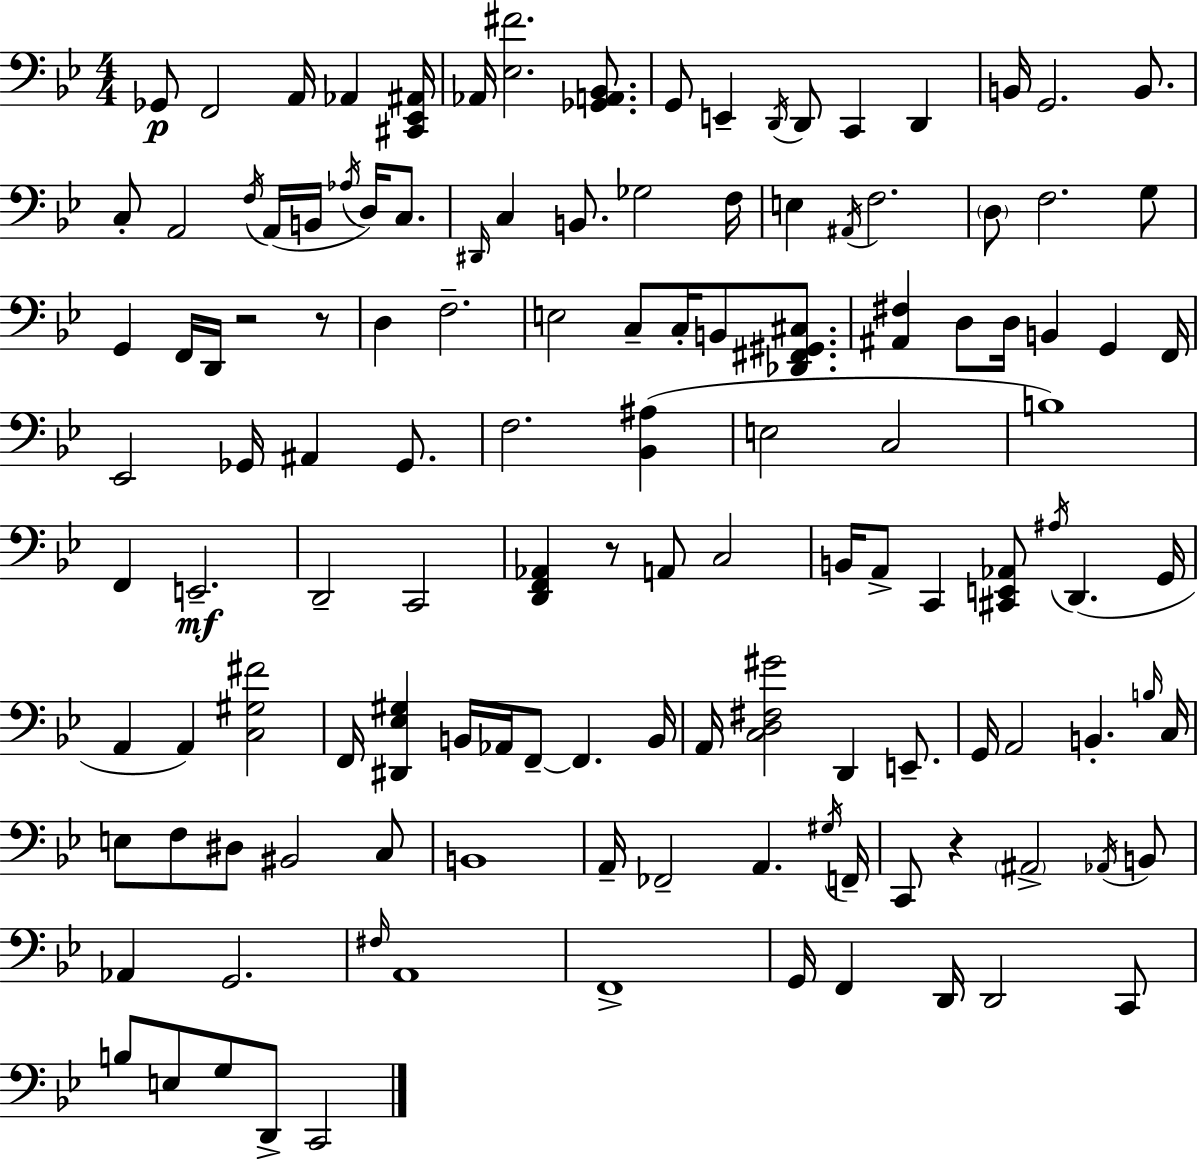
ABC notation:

X:1
T:
M:4/4
L:1/8
K:Gm clef=bass
!p!_G,, F,,4 A,,/2 _A,,2 [^C,,E,,^A,,]/2 | _A,,/2 [E,^F]6 [_G,,=A,,B,,]3/2 | G,, !tenuto!=E,,2 {/D,,/2} D,, C,,2 D,,2 | =B,,/2 G,,6 =B,,3/2 |
.C, A,,4 {/F,/2} (A,,/2 =B,,/2 {/_A,/2} D,/2) C,3/2 | {^D,,/2} C,2 =B,,3/2 _G,4 F,/2 | =E,2 {/^A,,/2} F,6 | D, F,6 G, |
G,,2 F,,/2 D,,/2 z4 z | D,2 !tenuto!F,6 | =E,4 !tenuto!C, .C,/2 =B,, [_D,,^F,,^G,,^C,]3/2 | [^A,,^F,]2 D, D,/2 =B,,2 G,,2 =F,,/2 |
E,,4 _G,,/2 ^A,,2 _G,,3/2 | F,6 ([B,,^A,]2 | =E,4 C,4 | =B,8) |
F,,2 !mf!!tenuto!=E,,6 | !tenuto!D,,4 C,,4 | [D,,F,,_A,,]2 z =A,, C,4 | =B,,/2 !accent!A,, C,,2 [^C,,=E,,_A,,] {/^A,/2} (D,,3 G,,/2 |
A,,2 A,,2) [C,^G,^F]4 | F,,/2 [^D,,E,^G,]2 =B,,/2 _A,,/2 !tenuto!F,,- F,,3 =B,,/2 | A,,/2 [C,D,^F,^G]4 D,,2 !tenuto!=E,,3/2 | G,,/2 A,,4 .=B,,3 {=B,/2} C,/2 |
=E, F, ^D, ^B,,4 C, | =B,,8 | !tenuto!A,,/2 !tenuto!_F,,4 A,,3 {/^G,/2} !tenuto!=F,,/2 | C,, z2 !accent!^A,,4 {/_A,,/2} =B,, |
_A,,2 G,,6 | {^F,/2} A,,8 | !accent!F,,8 | G,,/2 F,,2 D,,/2 D,,4 C,, |
=B, =E, G, !accent!D,, C,,4 |]